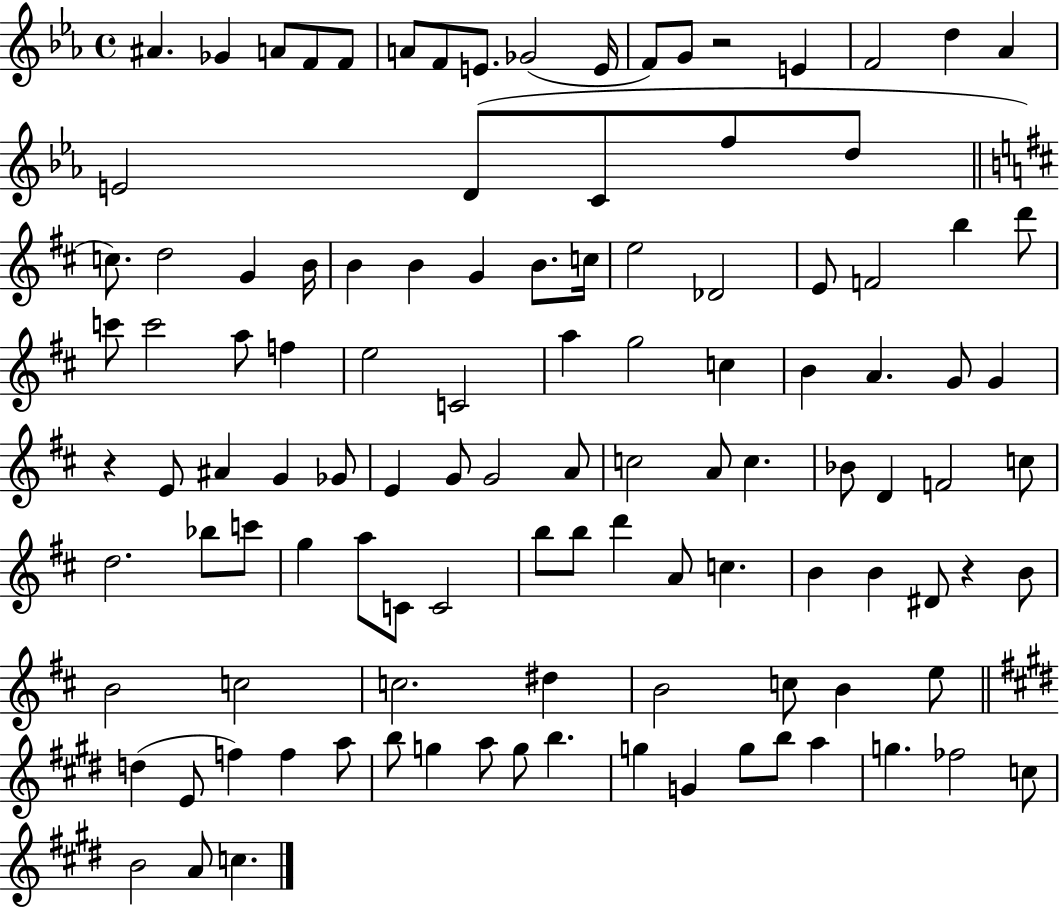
X:1
T:
M:C
L:1/8
K:Eb
^A3 _G2 =A F F | =A F =E3/2 (_G4 =E/2 | F) G z4 =E2 | F4 d2 A2 |
=E4 (D C f d ||
K:D
=c3/2) d4 G2 B/2 | B2 B2 G2 B3/2 =c/2 | e4 _D4 | E =F4 b2 d' |
=c' =c'4 a =f2 | e4 =C4 | a2 g4 =c2 | B2 A3 G G2 |
z2 E ^A2 G2 _G | E2 G G4 A | =c4 A =c3 | _B D2 =F4 =c |
d6 _b =c' | g2 a =C =C4 | b b d'2 A =c3 | B2 B2 ^D z2 B |
B4 =c4 | =c6 ^d2 | B4 =c B2 e ||
K:E
(=d2 E =f2) =f2 a | b =g2 a =g b3 | =g2 =G2 =g b a2 | =g3 _f4 =c |
B4 A =c3 |]